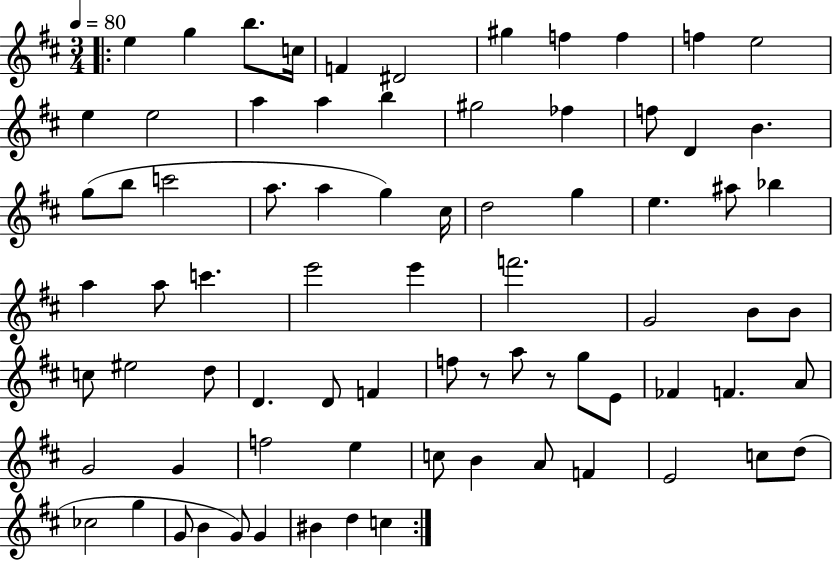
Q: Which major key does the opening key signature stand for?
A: D major